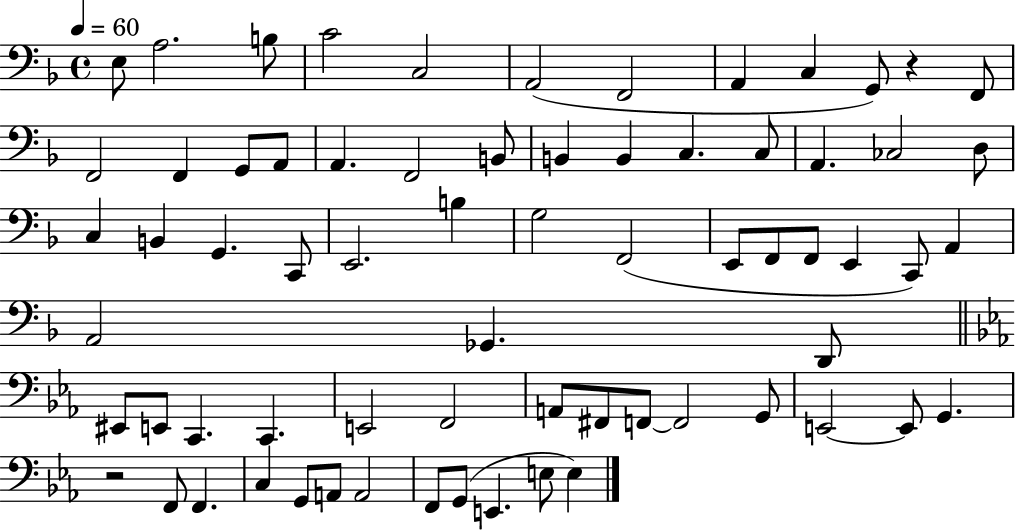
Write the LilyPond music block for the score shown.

{
  \clef bass
  \time 4/4
  \defaultTimeSignature
  \key f \major
  \tempo 4 = 60
  e8 a2. b8 | c'2 c2 | a,2( f,2 | a,4 c4 g,8) r4 f,8 | \break f,2 f,4 g,8 a,8 | a,4. f,2 b,8 | b,4 b,4 c4. c8 | a,4. ces2 d8 | \break c4 b,4 g,4. c,8 | e,2. b4 | g2 f,2( | e,8 f,8 f,8 e,4 c,8) a,4 | \break a,2 ges,4. d,8 | \bar "||" \break \key ees \major eis,8 e,8 c,4. c,4. | e,2 f,2 | a,8 fis,8 f,8~ f,2 g,8 | e,2~ e,8 g,4. | \break r2 f,8 f,4. | c4 g,8 a,8 a,2 | f,8 g,8( e,4. e8 e4) | \bar "|."
}